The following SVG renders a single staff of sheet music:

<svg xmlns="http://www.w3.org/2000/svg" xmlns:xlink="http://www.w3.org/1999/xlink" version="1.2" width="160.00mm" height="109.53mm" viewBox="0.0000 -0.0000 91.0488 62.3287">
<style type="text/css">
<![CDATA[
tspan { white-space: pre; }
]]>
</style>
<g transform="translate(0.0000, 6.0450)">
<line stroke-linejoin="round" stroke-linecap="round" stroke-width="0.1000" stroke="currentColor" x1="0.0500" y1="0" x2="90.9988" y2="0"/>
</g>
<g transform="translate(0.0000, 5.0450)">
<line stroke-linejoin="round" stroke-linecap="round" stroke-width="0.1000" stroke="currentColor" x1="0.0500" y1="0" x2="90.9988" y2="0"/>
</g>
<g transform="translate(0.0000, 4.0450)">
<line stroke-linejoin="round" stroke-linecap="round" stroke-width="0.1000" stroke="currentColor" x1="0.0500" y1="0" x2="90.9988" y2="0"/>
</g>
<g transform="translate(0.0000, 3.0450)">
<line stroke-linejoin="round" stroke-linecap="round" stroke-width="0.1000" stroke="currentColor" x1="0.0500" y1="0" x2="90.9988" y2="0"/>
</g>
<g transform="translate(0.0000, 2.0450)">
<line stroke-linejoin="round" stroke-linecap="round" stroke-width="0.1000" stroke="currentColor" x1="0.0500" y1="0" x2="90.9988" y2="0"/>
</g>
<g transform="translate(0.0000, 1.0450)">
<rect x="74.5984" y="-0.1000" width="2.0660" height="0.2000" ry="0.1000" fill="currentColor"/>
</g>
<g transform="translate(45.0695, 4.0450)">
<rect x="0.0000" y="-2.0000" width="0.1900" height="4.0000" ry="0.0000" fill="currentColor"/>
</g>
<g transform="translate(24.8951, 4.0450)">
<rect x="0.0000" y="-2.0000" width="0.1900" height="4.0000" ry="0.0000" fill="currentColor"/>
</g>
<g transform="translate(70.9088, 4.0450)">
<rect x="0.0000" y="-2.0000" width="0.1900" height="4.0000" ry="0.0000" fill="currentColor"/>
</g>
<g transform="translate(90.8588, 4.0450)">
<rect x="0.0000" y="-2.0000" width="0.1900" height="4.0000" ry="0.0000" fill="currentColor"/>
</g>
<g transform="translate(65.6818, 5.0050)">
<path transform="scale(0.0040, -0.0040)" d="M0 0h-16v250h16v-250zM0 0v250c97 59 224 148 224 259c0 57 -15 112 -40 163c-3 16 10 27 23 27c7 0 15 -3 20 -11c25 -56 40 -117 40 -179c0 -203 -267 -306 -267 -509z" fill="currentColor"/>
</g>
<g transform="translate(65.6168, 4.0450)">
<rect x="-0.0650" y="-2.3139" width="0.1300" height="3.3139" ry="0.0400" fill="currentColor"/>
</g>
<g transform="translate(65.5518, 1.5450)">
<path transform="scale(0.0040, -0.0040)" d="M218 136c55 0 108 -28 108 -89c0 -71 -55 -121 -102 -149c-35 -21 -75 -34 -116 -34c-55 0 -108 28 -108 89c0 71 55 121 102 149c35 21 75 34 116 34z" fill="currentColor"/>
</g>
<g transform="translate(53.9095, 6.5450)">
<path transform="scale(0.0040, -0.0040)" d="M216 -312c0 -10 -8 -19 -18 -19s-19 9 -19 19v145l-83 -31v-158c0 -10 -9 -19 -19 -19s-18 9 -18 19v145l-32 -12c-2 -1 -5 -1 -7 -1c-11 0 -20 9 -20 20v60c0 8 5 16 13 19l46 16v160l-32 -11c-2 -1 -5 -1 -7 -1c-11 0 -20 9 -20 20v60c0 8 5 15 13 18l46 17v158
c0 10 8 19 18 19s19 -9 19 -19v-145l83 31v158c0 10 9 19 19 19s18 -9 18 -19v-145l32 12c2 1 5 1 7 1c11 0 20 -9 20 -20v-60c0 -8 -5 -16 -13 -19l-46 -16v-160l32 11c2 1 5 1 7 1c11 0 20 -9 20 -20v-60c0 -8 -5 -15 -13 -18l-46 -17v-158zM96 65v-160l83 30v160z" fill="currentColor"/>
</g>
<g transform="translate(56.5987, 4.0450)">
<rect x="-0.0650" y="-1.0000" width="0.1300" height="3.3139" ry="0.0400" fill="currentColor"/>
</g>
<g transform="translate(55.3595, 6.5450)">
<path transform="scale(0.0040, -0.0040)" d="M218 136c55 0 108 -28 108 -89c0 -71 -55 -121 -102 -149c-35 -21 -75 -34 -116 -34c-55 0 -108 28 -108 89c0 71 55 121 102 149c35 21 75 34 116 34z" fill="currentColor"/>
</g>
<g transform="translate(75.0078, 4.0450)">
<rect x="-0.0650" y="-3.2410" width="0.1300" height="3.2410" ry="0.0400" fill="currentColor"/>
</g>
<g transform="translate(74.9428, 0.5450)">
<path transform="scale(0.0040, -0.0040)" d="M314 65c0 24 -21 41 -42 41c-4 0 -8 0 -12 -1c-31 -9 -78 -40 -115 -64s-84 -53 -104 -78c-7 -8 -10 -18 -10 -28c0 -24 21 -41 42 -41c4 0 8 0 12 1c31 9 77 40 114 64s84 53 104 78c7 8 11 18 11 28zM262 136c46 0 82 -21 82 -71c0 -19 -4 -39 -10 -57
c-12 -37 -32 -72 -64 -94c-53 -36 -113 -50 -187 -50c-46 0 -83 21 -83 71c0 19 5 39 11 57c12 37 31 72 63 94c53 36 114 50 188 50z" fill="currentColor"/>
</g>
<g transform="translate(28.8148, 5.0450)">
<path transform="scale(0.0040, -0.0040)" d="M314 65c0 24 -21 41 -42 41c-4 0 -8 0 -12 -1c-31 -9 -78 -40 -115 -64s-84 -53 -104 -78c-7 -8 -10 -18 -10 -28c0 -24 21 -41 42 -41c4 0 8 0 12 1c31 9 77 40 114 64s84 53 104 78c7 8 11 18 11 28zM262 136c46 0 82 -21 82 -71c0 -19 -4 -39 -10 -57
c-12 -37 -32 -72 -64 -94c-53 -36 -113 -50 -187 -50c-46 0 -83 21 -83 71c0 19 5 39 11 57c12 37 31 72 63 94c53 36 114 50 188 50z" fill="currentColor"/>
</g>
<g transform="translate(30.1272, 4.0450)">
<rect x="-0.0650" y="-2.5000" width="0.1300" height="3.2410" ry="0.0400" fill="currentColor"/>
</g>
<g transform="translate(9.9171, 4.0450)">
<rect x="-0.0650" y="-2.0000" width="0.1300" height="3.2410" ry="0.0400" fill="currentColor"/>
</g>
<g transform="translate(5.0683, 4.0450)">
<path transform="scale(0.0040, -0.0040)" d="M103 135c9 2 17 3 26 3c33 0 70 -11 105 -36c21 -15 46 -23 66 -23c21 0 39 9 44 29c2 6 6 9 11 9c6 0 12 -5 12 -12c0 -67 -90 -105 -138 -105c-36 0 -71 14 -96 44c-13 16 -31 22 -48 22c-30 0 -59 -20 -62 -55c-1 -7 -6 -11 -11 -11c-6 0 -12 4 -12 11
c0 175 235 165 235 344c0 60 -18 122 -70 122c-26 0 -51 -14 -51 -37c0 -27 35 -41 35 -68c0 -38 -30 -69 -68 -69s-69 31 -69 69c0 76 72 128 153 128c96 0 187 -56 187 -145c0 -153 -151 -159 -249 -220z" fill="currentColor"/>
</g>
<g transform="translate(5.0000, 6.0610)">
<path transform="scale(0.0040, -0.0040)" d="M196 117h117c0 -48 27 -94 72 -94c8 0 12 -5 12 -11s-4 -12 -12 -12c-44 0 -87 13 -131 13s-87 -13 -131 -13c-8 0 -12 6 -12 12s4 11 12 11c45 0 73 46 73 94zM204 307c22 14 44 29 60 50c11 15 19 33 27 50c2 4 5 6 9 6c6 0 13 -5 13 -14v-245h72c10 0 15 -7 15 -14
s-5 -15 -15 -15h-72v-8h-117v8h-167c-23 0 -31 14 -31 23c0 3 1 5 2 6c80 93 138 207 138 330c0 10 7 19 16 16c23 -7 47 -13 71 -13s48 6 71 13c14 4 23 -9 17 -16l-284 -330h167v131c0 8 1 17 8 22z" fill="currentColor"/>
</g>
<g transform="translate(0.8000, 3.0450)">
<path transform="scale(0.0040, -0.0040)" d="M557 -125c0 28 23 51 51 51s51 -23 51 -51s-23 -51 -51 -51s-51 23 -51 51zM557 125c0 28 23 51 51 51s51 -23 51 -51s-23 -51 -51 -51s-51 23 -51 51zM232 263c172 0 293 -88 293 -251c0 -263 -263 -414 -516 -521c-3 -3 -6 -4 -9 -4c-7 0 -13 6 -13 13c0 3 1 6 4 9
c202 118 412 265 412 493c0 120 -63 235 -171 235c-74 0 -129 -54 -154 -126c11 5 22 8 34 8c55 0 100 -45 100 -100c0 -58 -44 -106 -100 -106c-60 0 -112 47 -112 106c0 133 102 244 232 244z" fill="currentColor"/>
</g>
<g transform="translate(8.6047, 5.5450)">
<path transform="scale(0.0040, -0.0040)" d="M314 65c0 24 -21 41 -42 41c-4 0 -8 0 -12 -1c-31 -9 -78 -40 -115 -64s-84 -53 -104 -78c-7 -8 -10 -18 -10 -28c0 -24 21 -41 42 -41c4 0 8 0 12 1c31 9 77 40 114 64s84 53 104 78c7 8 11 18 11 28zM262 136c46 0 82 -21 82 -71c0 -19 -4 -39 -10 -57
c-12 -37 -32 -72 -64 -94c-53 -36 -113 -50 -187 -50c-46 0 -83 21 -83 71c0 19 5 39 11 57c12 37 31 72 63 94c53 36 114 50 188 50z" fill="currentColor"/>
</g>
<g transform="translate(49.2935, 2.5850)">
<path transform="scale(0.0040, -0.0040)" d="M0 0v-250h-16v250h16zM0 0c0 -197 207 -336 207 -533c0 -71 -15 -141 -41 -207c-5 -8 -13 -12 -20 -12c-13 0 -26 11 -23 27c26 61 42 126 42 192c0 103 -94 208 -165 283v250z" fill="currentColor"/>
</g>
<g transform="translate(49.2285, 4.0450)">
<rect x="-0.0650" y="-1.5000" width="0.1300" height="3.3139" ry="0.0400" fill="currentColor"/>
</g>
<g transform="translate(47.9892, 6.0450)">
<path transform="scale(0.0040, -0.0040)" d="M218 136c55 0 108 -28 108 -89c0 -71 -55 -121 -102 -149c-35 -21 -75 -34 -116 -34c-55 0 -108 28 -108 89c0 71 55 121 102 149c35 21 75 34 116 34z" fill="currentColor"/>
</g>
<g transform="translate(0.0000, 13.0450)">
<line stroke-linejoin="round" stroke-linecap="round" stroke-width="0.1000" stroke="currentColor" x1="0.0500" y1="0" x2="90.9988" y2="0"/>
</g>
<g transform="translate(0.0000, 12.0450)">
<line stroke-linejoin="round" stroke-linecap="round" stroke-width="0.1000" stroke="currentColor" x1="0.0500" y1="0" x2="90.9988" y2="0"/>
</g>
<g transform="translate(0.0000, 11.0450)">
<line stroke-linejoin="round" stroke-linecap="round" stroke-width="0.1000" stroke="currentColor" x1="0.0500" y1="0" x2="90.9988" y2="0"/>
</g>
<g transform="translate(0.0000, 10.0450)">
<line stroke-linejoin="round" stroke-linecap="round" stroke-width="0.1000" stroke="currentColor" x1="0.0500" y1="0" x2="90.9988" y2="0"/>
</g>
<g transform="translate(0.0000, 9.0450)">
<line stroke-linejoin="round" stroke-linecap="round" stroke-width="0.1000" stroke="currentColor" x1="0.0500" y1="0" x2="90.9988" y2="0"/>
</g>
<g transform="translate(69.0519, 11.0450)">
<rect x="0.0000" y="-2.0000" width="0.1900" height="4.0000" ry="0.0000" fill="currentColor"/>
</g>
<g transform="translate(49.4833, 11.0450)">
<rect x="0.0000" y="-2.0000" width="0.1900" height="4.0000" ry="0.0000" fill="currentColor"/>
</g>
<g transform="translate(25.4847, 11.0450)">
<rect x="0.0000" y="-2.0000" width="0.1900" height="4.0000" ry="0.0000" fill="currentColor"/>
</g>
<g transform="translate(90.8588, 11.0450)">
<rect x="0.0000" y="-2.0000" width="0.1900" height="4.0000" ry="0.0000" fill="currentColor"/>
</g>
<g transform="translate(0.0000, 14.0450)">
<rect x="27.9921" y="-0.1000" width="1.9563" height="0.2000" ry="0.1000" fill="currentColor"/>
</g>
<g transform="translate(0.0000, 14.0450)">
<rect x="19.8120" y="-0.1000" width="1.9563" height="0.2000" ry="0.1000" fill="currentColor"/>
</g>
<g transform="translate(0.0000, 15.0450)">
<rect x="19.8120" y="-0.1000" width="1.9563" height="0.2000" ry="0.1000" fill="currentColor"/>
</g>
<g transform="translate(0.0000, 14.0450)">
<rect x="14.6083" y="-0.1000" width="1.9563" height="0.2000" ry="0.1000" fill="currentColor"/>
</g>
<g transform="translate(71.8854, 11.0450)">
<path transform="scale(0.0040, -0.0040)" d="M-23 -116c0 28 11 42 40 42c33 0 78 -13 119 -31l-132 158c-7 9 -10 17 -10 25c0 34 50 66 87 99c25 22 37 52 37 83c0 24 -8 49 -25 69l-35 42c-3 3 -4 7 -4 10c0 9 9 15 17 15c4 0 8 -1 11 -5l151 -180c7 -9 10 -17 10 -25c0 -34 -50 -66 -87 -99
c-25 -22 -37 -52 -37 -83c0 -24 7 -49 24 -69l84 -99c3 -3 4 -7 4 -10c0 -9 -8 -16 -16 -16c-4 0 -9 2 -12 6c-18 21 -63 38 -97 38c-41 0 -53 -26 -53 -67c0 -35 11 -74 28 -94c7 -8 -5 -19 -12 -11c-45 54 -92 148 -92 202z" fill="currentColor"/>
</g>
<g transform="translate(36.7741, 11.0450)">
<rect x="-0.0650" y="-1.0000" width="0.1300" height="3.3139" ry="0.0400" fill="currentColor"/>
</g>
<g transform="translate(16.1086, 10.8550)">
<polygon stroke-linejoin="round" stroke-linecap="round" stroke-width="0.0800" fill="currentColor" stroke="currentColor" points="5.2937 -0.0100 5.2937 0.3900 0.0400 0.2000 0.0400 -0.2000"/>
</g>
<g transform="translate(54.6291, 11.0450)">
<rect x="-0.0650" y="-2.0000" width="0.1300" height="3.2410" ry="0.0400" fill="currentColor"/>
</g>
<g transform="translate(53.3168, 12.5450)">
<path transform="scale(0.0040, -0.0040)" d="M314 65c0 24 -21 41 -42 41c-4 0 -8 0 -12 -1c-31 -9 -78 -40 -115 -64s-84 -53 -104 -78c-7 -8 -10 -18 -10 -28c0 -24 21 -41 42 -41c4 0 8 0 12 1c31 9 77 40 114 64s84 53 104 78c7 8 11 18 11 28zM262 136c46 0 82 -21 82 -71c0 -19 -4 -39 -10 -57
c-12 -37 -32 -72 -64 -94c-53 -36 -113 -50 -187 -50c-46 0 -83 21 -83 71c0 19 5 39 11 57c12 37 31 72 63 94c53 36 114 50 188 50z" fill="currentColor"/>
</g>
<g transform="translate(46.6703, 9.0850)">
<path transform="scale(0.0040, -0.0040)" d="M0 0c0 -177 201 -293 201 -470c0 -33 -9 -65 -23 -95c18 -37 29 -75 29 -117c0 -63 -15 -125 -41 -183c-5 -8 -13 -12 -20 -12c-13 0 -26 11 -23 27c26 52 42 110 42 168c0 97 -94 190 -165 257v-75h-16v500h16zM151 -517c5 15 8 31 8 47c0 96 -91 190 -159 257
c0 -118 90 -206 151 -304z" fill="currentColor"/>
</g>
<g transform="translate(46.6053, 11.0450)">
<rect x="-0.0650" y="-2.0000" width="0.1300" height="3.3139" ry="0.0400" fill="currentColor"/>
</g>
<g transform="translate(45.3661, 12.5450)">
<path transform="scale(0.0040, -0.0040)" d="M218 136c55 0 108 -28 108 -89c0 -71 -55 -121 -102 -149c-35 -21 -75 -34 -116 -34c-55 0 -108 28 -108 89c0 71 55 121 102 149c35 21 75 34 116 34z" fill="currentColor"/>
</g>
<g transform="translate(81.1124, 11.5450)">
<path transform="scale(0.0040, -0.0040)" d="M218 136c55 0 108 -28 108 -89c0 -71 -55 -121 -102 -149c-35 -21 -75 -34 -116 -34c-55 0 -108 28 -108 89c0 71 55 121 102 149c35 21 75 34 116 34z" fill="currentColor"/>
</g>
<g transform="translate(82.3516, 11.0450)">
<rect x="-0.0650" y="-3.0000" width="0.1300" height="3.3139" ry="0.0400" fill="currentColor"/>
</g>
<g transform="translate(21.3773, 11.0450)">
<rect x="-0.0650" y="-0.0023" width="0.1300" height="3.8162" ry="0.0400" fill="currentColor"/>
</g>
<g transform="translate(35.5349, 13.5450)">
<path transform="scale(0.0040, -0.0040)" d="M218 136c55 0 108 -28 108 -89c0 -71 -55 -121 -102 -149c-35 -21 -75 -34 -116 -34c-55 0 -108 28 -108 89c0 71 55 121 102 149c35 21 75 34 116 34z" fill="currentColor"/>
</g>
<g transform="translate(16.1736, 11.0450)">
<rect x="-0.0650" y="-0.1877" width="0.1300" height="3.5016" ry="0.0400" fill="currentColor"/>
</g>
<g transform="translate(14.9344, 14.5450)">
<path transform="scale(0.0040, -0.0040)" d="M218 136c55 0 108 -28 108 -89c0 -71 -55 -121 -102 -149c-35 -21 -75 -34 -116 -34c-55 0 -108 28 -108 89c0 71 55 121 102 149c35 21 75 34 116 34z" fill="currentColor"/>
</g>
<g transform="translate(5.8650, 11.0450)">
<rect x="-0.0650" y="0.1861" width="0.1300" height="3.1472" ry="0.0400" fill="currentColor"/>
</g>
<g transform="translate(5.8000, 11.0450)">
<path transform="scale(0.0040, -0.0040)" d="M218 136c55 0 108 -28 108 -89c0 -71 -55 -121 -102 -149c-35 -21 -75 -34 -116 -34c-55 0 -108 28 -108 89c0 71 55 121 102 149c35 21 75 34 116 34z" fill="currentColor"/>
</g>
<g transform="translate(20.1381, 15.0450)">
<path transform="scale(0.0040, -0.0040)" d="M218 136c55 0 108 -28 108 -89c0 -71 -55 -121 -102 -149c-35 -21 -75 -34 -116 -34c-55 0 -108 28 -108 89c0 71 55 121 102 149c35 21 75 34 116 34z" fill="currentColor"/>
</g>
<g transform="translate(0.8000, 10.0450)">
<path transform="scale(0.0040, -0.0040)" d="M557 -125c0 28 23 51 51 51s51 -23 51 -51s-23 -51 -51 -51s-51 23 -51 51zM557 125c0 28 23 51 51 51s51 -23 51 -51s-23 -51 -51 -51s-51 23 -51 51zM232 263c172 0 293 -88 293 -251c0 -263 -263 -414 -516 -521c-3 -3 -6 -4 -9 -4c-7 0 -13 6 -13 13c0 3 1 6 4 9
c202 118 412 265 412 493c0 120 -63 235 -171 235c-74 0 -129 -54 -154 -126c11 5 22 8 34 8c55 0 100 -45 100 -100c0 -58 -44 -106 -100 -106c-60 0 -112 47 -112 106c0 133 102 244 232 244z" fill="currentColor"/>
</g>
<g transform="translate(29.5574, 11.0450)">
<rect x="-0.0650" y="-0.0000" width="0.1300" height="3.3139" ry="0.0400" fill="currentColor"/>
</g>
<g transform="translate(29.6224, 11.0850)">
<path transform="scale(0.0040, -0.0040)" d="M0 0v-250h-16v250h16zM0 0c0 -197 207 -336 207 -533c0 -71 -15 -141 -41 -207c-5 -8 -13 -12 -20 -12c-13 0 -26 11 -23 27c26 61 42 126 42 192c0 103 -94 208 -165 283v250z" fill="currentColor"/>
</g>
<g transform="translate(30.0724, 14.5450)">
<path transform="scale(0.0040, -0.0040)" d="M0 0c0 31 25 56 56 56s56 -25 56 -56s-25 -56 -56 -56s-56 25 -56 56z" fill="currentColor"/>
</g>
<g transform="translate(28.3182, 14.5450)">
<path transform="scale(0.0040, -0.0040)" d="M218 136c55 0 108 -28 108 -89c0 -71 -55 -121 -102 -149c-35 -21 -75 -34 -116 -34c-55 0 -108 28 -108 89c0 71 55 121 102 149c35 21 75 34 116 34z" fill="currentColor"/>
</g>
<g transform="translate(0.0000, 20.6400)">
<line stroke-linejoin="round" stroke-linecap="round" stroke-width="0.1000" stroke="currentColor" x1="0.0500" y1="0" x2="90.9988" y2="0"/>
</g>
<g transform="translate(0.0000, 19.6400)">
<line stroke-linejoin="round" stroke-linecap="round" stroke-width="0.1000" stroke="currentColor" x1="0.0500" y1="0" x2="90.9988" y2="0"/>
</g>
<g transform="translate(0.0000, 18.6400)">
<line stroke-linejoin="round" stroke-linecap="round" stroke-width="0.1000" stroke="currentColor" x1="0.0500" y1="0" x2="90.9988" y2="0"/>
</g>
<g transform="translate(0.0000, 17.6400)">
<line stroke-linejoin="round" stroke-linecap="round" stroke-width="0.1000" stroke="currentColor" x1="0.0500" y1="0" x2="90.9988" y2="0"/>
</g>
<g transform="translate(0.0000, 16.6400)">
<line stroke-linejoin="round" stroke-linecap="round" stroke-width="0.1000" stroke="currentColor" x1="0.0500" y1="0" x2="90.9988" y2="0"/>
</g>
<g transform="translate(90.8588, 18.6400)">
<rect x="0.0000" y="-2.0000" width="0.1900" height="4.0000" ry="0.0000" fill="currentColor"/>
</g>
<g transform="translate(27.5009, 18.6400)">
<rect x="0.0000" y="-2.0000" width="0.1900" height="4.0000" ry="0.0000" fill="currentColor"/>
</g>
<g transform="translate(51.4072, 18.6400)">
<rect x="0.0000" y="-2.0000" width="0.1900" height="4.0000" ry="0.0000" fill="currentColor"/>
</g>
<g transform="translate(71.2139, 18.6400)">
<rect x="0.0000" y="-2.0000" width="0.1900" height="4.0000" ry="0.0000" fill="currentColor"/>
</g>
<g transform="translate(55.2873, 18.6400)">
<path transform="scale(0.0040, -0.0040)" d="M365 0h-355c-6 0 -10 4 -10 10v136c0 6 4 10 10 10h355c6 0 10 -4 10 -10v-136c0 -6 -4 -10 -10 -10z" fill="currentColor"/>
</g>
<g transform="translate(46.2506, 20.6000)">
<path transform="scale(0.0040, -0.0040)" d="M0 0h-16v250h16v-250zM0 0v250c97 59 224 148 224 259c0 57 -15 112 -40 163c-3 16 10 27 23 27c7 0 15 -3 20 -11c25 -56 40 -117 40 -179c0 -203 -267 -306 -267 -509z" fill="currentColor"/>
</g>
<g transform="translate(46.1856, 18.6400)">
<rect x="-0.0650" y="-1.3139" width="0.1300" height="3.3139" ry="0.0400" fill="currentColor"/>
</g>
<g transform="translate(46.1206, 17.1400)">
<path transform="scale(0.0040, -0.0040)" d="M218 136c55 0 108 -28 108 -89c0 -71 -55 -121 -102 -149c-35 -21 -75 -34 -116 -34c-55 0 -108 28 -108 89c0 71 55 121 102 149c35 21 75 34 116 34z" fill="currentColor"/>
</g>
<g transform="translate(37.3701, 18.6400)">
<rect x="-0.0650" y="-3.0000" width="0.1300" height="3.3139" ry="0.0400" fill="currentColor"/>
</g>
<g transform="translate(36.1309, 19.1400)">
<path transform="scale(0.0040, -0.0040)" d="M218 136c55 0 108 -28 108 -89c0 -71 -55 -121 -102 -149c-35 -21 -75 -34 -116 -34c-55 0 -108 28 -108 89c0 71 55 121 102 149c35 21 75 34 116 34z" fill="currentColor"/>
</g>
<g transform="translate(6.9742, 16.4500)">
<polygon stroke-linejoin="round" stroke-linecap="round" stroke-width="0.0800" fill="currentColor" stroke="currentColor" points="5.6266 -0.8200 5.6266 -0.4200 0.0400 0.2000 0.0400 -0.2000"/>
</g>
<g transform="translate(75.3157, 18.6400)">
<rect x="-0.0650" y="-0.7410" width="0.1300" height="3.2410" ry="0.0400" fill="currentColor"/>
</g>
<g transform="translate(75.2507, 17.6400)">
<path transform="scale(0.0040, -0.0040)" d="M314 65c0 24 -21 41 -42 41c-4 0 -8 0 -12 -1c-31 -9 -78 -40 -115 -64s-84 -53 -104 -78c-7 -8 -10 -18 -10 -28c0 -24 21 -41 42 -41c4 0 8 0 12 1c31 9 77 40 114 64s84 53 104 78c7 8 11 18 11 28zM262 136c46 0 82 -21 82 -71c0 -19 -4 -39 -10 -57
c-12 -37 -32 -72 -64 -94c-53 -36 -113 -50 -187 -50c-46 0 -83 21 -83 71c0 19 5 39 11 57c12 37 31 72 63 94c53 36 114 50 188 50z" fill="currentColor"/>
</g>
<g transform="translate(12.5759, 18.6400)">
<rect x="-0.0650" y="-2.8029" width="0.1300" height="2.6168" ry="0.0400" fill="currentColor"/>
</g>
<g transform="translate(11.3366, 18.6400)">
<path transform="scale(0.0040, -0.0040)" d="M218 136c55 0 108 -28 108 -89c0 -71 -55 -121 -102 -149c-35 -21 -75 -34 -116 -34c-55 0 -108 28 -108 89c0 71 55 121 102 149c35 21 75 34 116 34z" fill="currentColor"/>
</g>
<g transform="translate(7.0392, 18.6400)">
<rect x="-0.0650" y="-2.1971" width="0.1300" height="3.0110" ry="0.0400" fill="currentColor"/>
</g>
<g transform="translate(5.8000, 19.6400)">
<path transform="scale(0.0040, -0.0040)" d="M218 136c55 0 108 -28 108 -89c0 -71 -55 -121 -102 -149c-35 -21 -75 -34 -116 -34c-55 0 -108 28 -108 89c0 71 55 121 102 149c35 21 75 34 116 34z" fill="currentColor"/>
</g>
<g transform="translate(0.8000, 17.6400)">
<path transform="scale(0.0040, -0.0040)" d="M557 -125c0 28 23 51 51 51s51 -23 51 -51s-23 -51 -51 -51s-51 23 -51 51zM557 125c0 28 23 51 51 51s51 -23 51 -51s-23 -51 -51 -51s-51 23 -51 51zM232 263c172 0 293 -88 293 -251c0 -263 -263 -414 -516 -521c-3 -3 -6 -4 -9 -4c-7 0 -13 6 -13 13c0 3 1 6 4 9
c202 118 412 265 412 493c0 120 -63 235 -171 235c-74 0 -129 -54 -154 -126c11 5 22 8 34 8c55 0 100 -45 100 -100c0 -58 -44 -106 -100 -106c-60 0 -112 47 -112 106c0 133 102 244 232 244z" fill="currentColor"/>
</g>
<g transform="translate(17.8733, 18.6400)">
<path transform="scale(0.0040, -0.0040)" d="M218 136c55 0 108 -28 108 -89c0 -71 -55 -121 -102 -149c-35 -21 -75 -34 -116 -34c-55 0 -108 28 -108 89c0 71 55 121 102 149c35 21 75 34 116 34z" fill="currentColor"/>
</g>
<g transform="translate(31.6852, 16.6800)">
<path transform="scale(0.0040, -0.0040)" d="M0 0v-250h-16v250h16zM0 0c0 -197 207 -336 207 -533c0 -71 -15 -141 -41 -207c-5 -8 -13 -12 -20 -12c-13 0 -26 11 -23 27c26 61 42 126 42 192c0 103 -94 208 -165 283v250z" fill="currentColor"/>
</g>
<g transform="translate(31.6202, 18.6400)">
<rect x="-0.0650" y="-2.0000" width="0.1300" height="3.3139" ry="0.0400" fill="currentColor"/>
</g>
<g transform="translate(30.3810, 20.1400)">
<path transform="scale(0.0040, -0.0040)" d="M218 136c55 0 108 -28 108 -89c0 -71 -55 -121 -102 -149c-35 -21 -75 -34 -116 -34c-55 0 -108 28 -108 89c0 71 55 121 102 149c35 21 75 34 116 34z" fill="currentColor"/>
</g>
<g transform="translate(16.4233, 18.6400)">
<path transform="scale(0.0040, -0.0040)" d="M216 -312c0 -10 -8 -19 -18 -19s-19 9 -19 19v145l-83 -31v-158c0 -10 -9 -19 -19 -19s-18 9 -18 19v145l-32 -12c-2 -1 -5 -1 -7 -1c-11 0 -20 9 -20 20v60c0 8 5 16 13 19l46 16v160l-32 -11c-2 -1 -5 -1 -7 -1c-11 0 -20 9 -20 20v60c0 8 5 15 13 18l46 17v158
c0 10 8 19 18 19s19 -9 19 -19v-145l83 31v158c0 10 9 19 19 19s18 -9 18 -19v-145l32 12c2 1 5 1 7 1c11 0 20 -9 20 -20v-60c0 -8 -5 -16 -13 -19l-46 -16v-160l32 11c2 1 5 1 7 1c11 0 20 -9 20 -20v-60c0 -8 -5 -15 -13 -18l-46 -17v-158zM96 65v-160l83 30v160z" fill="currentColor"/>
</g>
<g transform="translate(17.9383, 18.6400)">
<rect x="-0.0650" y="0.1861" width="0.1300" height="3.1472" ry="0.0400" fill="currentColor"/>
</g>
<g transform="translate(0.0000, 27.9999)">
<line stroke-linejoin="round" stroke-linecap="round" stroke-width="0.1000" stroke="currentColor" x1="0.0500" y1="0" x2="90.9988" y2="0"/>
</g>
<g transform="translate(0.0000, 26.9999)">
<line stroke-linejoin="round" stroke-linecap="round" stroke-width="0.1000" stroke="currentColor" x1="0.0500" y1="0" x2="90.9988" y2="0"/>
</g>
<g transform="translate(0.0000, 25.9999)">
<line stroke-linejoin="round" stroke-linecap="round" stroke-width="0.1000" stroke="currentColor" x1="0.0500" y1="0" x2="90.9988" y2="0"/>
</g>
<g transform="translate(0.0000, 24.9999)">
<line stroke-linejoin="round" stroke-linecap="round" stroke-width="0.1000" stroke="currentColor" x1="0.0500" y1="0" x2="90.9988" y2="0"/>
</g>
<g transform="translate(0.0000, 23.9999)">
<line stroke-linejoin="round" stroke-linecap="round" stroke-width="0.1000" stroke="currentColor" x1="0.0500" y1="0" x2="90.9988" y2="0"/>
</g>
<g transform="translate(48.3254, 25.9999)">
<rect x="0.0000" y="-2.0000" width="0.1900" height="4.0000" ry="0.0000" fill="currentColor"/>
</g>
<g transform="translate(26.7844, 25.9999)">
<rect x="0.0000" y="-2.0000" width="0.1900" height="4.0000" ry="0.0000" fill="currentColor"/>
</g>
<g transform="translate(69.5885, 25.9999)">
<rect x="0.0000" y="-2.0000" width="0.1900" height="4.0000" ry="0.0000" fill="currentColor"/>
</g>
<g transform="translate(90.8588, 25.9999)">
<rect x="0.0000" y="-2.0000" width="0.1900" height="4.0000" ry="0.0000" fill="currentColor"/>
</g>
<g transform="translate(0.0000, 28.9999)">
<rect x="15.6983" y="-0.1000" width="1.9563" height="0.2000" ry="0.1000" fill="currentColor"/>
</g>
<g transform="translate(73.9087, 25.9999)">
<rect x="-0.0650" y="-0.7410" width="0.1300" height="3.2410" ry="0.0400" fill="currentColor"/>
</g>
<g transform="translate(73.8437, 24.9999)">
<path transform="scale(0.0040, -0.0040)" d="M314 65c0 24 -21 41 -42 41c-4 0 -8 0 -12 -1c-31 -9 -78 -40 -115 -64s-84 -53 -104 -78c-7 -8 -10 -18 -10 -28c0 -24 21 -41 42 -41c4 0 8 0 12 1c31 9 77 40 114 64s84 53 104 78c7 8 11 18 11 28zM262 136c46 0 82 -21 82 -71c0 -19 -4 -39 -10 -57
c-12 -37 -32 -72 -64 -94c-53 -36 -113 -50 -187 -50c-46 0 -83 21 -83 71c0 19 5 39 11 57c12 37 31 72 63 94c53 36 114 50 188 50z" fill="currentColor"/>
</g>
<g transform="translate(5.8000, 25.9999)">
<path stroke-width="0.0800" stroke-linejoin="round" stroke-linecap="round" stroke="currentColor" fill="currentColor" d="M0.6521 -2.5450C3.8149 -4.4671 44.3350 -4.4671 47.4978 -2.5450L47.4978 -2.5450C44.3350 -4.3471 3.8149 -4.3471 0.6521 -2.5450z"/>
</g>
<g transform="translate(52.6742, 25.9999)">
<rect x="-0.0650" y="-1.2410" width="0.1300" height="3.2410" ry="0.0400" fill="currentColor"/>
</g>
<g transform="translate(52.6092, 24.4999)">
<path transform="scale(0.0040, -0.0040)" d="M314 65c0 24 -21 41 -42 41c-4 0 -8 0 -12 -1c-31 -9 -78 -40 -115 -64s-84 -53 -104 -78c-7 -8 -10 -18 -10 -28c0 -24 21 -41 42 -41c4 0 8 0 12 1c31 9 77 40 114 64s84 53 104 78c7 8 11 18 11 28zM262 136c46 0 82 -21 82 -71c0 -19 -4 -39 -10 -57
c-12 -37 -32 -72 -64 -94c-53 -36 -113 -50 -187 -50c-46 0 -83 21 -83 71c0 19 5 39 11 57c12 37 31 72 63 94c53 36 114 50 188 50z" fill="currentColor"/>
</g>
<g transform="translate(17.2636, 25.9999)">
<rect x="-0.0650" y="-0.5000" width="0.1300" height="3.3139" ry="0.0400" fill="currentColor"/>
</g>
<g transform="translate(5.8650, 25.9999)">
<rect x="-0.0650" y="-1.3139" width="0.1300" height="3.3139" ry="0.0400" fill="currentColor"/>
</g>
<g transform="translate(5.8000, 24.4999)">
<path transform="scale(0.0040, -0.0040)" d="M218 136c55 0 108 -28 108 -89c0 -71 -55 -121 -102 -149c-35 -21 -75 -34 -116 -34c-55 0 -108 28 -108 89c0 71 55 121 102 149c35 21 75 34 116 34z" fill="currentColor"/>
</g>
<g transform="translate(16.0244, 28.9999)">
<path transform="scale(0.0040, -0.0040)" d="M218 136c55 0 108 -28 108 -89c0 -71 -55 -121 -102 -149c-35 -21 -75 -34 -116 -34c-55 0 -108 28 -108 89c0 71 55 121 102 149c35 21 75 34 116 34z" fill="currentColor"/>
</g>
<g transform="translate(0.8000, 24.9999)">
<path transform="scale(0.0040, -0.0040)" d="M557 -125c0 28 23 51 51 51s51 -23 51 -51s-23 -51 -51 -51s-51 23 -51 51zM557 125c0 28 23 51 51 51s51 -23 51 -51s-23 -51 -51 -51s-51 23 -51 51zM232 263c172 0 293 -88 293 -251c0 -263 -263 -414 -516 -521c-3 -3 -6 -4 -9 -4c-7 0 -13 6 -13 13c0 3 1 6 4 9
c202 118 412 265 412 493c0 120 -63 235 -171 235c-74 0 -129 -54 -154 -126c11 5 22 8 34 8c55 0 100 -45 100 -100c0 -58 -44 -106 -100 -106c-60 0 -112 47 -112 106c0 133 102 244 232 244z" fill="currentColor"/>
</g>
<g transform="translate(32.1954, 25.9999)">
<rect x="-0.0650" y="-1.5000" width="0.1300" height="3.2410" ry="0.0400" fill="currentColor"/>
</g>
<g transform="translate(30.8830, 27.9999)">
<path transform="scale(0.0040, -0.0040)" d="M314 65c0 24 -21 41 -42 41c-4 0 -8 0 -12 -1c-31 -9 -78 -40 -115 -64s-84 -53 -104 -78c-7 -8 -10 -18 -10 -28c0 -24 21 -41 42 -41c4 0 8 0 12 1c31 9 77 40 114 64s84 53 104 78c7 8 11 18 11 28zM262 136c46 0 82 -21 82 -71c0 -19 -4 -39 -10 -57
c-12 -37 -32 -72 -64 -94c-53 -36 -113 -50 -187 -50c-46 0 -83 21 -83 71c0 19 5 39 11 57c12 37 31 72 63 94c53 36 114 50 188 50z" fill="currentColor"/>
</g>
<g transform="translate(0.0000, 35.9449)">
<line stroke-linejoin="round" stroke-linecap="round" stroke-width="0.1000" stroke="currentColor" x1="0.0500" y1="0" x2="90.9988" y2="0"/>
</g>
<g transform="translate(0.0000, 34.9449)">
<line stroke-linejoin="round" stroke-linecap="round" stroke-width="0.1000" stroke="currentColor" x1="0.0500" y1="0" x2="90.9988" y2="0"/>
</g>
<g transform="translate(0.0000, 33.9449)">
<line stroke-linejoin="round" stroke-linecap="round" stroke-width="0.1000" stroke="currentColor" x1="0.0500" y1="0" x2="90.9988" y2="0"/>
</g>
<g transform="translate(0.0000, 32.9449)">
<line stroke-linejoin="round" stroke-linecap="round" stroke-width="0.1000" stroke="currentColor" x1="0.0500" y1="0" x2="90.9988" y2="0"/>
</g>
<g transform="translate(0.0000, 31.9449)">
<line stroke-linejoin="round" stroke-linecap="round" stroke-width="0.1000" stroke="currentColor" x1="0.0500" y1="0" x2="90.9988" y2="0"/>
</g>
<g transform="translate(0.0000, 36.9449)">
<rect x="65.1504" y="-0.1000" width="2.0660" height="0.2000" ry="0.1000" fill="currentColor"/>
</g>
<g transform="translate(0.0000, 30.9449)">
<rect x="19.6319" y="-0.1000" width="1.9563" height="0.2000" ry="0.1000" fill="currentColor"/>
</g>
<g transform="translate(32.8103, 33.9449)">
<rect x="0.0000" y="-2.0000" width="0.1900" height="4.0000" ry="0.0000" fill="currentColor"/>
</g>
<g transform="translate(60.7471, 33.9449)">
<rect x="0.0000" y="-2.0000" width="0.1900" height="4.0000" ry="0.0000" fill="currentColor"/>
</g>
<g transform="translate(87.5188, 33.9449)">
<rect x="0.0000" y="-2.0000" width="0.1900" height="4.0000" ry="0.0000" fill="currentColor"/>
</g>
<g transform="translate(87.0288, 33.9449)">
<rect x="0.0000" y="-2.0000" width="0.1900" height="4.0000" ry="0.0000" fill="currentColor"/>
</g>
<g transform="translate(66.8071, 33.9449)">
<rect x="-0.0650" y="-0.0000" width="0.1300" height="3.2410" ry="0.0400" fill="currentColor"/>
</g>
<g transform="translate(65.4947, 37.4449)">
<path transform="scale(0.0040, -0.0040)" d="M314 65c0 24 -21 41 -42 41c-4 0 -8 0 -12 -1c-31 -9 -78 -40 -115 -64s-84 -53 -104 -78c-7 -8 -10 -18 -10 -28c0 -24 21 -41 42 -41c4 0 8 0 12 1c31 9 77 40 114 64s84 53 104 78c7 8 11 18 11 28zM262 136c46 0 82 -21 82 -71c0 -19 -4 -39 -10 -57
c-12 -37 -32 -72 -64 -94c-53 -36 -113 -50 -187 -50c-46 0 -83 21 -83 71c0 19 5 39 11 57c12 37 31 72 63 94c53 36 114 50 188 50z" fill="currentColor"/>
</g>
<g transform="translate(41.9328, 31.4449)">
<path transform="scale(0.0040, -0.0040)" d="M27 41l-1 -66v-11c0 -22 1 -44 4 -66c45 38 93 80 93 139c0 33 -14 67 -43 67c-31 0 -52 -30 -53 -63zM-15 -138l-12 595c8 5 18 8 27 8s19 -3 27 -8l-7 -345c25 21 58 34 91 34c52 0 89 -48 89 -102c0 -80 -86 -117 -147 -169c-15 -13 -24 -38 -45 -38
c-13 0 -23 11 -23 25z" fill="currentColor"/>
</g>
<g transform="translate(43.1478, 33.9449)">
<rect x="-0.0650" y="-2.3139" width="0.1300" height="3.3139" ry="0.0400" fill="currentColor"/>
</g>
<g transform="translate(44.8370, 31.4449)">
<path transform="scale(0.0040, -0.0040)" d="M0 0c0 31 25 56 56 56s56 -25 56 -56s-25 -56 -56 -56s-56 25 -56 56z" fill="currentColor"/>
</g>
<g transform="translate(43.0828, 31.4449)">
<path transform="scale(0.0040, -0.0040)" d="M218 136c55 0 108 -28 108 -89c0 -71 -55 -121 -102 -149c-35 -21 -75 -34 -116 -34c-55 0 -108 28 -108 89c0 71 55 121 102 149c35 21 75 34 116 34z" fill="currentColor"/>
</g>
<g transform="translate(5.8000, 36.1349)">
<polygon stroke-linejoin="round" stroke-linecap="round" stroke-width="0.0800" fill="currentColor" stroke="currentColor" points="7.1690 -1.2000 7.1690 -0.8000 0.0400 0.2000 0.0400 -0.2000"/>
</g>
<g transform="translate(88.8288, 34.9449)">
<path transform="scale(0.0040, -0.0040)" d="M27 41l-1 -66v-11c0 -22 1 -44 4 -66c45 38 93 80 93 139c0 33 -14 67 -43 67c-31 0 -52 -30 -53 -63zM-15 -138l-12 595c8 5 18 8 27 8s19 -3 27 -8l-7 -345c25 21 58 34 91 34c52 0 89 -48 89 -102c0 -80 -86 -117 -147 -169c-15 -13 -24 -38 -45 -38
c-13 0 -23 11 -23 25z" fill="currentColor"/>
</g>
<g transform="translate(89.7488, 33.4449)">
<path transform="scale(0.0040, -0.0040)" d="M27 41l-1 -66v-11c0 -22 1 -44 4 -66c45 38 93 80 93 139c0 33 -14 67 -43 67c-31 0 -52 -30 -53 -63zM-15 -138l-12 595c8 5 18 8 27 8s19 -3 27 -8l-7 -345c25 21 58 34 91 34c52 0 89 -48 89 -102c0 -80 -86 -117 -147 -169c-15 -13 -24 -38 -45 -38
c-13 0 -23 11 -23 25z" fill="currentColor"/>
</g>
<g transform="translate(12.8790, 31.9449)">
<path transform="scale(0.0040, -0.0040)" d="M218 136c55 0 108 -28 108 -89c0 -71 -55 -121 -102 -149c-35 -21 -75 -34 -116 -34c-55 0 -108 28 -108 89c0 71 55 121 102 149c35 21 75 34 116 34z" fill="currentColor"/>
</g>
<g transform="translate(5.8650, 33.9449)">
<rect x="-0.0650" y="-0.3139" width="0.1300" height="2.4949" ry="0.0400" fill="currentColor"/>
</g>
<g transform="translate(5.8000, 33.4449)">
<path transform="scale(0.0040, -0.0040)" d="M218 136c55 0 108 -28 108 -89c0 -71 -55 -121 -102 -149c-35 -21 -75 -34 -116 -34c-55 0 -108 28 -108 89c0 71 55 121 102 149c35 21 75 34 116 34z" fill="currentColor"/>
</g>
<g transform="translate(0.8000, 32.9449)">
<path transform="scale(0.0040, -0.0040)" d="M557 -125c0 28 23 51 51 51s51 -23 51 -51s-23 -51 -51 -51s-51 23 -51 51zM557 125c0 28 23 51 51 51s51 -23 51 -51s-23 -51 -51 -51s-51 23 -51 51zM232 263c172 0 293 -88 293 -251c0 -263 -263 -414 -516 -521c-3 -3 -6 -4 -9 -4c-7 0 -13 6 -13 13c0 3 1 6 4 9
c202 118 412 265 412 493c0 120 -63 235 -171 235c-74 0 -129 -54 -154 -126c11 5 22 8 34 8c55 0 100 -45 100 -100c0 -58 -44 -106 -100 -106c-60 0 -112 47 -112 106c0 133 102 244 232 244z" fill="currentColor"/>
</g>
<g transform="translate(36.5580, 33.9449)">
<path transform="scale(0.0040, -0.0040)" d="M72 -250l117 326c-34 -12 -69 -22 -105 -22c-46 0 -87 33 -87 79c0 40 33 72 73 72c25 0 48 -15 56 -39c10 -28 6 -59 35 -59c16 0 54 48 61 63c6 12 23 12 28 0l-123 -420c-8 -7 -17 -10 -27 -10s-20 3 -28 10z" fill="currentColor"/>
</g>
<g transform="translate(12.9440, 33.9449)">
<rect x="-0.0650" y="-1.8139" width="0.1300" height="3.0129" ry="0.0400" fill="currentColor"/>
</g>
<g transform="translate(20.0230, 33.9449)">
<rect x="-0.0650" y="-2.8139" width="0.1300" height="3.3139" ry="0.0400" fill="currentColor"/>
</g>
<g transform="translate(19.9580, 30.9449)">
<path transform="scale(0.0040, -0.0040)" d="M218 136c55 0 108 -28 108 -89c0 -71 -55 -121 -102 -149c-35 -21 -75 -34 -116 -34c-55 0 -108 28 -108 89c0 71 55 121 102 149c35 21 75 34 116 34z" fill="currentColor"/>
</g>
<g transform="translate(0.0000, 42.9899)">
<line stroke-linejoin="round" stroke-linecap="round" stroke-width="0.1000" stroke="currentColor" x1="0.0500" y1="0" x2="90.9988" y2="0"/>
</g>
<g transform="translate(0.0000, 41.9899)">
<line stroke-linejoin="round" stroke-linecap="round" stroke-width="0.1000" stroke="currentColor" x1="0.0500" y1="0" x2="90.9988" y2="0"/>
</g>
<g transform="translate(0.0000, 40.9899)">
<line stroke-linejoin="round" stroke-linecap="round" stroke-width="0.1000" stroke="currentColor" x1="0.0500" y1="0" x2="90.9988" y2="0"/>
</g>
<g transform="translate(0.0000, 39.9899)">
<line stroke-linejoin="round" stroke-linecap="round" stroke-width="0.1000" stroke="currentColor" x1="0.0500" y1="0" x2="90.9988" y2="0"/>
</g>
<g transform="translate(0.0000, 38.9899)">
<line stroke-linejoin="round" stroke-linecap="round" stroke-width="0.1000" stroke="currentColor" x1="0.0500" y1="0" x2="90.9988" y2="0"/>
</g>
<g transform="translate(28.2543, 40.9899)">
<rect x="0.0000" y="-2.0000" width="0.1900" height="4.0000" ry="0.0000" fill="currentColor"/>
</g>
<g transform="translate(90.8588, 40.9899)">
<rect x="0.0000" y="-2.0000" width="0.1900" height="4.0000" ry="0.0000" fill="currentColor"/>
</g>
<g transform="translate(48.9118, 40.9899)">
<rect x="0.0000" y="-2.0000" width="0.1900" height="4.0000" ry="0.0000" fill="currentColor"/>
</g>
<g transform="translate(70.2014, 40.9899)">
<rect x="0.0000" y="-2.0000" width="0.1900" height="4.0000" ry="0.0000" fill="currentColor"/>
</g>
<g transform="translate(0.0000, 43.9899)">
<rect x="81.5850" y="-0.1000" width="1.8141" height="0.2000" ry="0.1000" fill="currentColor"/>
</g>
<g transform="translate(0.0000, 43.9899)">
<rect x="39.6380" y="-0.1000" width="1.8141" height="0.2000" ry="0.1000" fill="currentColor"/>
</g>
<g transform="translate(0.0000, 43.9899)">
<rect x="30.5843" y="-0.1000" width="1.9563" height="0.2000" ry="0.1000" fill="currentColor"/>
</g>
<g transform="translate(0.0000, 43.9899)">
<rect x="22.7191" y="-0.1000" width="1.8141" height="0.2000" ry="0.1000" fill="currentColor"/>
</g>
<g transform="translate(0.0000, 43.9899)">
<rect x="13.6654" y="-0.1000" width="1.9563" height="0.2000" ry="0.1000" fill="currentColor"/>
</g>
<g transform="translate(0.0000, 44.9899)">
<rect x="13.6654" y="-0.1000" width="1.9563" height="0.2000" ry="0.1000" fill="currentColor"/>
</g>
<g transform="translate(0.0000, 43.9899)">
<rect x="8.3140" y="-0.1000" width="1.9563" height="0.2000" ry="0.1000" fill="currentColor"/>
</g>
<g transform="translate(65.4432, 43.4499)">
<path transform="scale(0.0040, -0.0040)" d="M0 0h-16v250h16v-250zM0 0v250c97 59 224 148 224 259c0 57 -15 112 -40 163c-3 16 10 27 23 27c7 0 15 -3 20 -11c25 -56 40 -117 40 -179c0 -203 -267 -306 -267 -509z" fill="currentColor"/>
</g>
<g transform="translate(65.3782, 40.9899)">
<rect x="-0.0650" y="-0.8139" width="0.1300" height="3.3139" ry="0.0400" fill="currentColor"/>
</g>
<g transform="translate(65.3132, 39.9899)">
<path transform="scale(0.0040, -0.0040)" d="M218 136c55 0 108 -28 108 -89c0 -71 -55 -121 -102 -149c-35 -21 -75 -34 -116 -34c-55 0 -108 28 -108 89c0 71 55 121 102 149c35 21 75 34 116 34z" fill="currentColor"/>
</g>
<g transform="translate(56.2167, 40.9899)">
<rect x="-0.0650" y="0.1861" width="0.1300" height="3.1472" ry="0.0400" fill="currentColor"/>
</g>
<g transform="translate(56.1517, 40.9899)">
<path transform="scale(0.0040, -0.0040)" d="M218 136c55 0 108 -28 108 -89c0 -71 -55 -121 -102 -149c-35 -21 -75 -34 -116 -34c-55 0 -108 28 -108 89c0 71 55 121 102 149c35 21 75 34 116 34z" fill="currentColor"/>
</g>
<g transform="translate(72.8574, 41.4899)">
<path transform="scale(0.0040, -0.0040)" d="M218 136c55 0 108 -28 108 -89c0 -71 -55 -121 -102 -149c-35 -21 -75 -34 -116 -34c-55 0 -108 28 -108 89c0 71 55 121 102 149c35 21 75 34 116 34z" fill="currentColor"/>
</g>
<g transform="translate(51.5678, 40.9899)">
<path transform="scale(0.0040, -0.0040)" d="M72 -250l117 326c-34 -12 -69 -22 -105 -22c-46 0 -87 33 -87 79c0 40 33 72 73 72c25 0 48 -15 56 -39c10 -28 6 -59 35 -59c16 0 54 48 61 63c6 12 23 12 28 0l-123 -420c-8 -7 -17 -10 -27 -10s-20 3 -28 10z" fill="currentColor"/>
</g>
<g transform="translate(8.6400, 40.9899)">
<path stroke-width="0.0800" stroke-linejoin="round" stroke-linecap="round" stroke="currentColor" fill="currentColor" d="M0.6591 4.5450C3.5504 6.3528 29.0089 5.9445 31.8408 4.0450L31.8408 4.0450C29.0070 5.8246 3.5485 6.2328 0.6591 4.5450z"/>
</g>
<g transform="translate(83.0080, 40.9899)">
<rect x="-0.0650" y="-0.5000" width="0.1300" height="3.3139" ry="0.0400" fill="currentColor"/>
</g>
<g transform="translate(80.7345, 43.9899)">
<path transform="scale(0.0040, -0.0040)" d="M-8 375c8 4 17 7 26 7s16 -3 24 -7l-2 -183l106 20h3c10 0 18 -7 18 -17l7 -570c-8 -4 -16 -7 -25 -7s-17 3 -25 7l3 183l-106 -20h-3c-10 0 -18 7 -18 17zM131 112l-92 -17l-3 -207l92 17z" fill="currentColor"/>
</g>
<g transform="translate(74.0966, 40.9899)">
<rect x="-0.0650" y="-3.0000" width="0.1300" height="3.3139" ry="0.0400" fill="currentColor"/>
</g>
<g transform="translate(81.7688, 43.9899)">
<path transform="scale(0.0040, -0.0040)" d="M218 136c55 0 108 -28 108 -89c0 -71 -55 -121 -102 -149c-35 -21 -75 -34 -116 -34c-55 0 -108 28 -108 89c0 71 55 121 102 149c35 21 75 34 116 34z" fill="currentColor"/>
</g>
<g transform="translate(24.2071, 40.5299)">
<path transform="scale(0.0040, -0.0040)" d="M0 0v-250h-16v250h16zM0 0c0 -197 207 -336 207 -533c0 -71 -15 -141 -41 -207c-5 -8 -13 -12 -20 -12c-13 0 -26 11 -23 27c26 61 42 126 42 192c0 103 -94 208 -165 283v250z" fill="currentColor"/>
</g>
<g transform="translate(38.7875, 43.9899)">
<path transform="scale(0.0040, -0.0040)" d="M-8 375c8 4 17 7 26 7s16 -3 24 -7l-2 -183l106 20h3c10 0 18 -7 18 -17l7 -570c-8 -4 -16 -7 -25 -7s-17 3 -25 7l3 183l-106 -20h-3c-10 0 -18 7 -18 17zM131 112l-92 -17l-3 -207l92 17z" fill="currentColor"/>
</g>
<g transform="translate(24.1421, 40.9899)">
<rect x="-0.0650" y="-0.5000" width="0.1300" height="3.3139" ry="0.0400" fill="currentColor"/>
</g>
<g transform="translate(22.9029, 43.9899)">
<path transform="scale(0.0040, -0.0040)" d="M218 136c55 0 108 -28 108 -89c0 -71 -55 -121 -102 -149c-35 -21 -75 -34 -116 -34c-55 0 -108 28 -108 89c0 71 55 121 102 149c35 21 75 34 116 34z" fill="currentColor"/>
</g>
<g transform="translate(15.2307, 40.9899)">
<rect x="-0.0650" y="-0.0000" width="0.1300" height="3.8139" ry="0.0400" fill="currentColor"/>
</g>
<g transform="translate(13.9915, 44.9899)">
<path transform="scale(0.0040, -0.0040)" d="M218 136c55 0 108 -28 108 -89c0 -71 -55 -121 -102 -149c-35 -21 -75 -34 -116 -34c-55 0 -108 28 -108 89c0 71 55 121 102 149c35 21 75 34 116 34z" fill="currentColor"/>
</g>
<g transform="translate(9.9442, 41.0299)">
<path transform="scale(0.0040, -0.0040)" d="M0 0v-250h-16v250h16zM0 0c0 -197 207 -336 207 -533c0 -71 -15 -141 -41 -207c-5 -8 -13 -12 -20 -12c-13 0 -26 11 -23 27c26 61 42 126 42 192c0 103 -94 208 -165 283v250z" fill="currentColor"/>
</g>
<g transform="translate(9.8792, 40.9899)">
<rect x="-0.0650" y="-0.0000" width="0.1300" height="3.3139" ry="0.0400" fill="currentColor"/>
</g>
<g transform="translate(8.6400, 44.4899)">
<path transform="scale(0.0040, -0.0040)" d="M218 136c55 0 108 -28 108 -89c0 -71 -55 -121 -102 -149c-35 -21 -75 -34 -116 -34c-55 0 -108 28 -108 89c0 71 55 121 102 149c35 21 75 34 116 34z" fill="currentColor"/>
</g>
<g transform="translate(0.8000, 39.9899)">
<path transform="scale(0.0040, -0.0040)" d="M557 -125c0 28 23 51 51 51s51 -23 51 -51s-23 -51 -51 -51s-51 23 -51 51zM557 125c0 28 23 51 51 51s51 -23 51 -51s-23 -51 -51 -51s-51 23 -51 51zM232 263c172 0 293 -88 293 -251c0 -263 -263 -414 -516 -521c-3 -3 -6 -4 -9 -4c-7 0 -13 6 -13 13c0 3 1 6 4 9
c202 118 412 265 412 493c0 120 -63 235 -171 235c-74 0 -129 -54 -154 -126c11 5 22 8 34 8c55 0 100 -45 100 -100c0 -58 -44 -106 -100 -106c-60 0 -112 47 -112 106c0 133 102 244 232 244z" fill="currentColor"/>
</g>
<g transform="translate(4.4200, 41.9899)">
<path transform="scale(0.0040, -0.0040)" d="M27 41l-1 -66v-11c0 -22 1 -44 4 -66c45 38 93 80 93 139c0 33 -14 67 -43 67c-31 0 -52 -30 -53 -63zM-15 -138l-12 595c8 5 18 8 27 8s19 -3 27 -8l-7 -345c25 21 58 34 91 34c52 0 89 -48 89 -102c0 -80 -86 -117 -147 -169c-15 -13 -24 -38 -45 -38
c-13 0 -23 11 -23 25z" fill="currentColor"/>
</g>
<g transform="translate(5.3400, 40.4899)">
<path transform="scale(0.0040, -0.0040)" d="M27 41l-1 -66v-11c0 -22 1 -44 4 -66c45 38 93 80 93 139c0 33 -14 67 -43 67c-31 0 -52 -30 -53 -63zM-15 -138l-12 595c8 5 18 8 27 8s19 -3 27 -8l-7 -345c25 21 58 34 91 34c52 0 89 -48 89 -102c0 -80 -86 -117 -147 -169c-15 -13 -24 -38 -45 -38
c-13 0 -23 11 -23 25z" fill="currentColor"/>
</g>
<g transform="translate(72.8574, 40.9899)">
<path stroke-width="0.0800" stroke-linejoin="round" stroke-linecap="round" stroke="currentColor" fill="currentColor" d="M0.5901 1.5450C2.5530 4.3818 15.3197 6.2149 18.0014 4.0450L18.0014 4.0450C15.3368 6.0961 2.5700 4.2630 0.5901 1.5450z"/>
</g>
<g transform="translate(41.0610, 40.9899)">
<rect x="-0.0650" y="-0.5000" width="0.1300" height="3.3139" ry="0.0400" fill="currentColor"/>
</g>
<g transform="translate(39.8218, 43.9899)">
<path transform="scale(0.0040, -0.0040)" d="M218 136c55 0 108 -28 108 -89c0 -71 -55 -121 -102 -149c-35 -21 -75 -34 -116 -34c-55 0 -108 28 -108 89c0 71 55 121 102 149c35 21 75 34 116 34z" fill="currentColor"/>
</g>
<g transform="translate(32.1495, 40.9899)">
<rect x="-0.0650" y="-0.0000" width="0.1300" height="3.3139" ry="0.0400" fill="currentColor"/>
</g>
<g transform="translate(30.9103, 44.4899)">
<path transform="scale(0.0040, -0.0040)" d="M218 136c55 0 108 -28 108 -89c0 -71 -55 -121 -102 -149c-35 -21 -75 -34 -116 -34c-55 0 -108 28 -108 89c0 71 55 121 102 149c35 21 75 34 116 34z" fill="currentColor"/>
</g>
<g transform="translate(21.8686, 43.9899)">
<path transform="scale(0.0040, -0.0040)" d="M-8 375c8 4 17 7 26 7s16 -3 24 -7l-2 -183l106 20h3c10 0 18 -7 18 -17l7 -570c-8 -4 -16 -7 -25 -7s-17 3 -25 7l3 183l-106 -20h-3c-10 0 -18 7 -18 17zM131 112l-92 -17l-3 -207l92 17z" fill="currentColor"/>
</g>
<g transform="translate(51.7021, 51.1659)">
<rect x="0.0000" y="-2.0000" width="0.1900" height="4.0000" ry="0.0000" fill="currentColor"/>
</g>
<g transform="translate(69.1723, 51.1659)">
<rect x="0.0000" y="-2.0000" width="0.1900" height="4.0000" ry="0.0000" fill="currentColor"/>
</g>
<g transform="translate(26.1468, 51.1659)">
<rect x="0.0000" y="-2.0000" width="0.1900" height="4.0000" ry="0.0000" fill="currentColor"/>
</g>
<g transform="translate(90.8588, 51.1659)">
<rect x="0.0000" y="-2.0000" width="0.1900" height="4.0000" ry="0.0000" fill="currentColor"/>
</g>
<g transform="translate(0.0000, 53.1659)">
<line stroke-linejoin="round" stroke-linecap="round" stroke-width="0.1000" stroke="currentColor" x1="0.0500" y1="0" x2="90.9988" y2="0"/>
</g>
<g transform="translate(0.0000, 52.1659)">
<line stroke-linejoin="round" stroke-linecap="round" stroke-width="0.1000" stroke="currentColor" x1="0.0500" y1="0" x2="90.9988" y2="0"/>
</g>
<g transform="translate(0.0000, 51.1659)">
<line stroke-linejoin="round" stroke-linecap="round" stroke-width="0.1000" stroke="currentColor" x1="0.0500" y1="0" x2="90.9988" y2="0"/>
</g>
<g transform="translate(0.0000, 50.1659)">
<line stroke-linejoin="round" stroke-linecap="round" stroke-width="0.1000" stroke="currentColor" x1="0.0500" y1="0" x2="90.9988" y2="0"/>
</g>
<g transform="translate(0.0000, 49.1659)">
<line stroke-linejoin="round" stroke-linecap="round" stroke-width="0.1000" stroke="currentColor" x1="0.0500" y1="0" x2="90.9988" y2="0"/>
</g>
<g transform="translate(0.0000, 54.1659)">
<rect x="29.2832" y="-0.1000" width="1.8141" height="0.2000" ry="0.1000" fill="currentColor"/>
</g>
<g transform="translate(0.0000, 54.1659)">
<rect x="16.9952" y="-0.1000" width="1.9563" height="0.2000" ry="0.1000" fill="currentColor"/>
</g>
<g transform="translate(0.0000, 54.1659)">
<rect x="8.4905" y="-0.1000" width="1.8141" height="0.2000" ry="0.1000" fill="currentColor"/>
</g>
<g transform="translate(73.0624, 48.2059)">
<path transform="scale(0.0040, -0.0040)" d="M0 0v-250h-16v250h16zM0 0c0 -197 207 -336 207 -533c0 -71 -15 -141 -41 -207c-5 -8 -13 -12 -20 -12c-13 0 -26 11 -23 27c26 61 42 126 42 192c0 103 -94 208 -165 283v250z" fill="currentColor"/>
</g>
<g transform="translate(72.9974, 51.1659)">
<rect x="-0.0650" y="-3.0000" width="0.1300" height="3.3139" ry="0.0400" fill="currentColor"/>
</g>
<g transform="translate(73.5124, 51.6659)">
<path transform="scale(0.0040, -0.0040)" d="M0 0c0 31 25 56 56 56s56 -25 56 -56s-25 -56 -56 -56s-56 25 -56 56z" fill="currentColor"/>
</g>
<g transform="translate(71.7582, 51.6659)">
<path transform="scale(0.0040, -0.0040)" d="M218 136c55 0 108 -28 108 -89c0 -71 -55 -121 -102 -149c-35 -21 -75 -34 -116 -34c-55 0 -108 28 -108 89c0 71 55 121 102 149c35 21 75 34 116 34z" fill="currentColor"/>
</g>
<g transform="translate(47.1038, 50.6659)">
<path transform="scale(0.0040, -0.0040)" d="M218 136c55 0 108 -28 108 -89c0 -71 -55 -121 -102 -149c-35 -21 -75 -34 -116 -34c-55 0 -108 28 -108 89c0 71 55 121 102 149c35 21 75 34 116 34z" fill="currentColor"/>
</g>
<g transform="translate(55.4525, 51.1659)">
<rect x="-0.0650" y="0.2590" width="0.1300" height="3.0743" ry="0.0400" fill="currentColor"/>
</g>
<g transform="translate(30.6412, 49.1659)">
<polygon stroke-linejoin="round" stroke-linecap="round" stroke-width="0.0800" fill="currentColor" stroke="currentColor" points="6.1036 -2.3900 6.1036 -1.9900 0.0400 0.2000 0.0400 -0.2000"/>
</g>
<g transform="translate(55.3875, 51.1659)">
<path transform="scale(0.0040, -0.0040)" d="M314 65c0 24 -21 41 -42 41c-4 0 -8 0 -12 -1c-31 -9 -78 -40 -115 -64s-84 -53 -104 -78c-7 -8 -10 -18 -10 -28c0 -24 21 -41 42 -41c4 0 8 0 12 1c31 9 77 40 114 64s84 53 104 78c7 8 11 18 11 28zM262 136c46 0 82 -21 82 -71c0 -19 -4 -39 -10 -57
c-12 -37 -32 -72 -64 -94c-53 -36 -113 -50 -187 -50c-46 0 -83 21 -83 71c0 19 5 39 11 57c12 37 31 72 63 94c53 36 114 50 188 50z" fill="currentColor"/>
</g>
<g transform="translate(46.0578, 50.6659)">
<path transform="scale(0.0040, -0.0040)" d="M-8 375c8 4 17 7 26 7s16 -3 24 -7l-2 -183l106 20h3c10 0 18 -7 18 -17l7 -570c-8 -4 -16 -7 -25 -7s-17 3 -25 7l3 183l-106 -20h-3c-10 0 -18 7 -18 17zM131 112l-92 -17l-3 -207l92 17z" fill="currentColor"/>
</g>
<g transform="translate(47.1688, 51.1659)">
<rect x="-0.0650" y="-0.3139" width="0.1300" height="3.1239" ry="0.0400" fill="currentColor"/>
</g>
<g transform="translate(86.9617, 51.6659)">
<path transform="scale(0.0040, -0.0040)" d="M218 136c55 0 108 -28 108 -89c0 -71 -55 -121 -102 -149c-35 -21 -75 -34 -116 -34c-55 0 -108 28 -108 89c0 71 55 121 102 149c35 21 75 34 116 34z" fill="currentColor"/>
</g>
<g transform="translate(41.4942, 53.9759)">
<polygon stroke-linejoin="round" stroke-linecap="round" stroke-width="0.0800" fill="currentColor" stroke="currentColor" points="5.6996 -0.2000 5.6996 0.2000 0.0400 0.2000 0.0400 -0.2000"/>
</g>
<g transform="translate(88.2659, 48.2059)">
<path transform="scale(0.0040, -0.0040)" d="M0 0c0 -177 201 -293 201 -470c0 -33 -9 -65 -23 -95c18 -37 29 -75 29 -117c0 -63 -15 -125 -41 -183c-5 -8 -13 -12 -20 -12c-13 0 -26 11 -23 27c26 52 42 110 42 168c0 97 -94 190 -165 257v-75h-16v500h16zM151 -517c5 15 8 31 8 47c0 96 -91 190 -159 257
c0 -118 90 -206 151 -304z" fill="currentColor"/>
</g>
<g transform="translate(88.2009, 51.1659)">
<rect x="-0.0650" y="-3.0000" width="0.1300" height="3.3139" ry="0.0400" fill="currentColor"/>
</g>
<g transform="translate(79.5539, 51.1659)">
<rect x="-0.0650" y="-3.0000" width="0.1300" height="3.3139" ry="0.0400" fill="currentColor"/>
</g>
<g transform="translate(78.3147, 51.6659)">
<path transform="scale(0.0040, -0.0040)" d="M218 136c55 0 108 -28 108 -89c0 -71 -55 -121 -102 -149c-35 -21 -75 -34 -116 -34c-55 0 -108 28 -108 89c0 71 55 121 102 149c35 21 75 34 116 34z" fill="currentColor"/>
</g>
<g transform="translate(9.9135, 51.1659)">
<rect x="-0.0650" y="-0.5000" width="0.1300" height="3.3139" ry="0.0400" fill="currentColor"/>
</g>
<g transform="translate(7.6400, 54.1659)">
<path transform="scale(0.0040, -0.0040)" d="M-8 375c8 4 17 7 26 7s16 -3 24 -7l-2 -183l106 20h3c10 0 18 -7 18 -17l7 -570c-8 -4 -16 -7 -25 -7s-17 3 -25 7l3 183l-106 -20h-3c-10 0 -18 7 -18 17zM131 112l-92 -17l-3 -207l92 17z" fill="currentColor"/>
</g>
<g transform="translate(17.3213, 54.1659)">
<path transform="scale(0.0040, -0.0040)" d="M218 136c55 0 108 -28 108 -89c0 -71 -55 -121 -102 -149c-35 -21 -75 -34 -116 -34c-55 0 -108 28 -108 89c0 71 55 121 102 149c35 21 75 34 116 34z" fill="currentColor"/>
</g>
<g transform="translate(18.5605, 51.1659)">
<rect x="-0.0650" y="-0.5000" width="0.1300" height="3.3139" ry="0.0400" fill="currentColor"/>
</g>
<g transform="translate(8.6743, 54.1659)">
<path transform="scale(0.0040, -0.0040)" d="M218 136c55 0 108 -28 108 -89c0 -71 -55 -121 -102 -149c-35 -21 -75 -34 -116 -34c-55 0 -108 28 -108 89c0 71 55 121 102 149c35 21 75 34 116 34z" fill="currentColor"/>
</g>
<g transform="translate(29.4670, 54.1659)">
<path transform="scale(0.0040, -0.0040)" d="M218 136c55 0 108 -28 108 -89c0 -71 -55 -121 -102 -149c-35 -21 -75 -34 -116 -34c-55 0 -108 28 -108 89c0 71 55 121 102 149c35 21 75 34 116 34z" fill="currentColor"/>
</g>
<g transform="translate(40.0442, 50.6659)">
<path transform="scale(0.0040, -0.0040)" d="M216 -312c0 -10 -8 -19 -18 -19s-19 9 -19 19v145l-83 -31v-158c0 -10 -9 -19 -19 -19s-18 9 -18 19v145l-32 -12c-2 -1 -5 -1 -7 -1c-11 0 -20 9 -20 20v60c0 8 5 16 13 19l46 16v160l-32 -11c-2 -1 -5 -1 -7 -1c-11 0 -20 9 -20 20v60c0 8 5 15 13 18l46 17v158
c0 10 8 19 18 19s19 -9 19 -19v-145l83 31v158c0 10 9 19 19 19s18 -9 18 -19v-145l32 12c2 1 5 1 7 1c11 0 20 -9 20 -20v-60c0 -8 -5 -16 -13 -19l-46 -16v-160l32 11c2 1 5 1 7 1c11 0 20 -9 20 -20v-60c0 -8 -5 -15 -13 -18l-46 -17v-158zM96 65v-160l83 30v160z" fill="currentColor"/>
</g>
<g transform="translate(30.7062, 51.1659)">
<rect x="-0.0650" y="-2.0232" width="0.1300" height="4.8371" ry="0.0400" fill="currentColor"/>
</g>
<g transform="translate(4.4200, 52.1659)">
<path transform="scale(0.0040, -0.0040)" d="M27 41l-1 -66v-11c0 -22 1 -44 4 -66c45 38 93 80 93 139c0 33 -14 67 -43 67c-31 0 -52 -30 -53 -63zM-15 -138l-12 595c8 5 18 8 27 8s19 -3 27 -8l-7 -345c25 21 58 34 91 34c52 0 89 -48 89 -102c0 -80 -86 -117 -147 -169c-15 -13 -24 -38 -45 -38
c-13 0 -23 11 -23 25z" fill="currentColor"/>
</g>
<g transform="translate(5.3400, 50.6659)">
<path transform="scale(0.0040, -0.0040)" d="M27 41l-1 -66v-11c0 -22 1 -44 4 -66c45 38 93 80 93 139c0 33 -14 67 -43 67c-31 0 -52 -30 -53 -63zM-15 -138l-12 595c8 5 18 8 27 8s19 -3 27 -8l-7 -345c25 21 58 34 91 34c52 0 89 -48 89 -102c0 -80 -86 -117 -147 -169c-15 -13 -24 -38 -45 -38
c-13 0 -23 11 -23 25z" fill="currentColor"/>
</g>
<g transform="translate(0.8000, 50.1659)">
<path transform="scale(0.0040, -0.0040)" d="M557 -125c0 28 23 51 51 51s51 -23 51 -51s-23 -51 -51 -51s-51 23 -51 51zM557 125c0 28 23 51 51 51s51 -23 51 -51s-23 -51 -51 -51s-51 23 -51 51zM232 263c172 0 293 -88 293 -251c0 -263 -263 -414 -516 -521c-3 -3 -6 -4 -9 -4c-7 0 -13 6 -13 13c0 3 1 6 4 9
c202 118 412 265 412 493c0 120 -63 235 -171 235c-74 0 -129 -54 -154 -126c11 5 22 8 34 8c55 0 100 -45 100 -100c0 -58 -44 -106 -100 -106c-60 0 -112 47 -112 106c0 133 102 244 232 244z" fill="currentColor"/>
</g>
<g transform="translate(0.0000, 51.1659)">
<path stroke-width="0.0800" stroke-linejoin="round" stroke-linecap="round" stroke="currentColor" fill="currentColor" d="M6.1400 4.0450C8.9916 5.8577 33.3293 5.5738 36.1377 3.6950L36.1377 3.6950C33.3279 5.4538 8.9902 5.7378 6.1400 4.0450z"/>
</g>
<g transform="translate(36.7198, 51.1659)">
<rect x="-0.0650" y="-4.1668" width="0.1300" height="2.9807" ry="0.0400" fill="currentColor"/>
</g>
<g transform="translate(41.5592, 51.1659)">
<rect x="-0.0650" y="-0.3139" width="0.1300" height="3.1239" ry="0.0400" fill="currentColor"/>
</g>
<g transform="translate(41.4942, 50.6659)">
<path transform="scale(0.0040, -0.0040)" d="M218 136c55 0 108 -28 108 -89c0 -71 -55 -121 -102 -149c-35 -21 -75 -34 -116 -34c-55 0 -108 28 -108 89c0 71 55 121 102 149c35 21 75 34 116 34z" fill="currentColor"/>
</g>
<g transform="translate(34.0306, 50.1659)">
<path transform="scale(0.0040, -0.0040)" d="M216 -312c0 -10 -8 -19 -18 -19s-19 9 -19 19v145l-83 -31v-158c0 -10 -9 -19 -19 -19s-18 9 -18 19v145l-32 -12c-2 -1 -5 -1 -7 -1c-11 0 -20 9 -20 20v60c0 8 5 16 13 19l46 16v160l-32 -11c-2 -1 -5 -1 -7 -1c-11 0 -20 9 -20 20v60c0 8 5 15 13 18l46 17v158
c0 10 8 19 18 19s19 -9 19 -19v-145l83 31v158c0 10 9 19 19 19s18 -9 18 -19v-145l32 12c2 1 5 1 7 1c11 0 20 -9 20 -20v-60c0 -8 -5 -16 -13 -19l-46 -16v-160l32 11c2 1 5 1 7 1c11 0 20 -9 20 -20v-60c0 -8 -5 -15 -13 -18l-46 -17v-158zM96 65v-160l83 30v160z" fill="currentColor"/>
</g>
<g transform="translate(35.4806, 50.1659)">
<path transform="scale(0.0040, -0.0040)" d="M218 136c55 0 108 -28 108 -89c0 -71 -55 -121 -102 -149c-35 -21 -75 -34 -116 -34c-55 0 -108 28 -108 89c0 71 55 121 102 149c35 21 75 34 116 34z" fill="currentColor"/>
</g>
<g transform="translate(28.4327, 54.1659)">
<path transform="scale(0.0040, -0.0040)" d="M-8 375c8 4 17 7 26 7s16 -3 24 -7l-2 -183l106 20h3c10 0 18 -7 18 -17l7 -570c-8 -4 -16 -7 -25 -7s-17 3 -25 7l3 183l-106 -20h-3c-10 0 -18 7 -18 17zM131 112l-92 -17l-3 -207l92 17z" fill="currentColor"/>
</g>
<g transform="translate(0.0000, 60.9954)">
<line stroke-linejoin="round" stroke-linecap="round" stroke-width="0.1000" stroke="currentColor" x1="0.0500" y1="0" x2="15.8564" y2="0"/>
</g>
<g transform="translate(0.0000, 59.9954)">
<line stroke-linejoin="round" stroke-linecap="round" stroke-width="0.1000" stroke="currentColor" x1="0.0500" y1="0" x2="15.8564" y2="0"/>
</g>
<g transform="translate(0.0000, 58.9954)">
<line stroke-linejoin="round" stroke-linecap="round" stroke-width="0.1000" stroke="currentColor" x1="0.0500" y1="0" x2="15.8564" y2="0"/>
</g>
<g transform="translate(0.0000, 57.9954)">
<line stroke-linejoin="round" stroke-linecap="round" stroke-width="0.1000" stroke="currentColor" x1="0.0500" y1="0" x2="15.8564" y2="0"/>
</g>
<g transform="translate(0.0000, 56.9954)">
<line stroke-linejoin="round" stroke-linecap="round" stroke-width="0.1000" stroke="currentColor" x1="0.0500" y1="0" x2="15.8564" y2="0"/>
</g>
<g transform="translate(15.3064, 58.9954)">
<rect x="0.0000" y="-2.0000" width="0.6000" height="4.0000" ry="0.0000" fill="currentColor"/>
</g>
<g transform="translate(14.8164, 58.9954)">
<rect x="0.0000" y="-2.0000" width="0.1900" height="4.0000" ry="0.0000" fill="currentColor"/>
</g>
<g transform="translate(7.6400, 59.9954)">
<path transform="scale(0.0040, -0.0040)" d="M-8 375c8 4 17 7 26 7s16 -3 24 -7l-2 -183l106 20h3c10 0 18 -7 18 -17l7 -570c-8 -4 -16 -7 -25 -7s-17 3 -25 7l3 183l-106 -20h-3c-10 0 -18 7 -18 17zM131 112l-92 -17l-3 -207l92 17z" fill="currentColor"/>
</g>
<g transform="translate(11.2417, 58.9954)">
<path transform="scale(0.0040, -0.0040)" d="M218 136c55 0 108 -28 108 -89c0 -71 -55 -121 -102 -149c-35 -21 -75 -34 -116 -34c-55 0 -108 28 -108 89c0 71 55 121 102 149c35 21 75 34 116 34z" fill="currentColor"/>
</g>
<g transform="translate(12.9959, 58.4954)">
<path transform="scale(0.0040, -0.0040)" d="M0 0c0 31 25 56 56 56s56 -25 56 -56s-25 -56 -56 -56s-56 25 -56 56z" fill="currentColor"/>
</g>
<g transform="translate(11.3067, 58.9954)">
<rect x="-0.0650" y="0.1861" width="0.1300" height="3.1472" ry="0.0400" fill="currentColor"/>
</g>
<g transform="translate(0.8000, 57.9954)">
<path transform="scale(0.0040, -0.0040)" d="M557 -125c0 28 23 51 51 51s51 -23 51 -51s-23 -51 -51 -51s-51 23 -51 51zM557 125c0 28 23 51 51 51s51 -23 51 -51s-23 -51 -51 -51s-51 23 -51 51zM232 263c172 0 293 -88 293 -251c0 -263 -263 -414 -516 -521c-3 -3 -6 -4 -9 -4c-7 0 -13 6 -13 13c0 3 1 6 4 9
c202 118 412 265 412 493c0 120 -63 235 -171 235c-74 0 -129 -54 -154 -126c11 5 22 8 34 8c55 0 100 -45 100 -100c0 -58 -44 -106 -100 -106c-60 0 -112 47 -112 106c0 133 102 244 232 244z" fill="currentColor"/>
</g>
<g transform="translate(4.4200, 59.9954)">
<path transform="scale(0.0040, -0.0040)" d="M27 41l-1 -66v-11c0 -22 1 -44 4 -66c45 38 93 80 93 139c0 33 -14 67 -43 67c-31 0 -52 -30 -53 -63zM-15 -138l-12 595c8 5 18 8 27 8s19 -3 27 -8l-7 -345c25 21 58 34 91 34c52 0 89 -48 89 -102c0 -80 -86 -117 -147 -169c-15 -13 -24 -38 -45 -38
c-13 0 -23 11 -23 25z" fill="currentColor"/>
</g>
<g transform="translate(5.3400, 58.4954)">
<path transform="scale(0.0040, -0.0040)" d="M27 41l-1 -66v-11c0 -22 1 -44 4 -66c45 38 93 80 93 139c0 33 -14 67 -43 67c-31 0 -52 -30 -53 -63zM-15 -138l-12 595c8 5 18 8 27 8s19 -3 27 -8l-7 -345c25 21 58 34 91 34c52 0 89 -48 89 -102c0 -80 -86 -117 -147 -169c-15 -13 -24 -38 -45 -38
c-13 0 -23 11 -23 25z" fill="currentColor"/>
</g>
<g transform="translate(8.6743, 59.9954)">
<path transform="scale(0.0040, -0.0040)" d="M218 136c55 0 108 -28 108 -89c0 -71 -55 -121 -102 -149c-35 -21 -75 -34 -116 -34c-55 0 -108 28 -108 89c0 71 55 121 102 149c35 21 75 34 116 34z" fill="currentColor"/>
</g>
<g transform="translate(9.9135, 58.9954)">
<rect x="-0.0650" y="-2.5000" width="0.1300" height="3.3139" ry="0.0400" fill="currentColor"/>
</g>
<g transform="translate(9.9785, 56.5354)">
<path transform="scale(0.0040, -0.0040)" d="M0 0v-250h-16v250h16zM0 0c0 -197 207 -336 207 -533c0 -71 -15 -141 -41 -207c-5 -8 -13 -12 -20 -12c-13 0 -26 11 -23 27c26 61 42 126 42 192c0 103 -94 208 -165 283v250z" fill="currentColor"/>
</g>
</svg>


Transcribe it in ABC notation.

X:1
T:
M:2/4
L:1/8
K:C clef=bass
A,,4 | B,,4 | G,, ^F,,2 B, | D4 |
D,2 D,, C,, | D,,3/2 F,,2 A,,/2 | A,,4 | z2 C,2 |
B,, D, ^D,2 | A,, C,2 G, | z4 | F,4 |
(G,2 E,,2 | G,,4 | G,4) | F,4 |
E, A, C2 | z _B,3 | D,,4 ||
K:Bb clef=bass
(D,, C,,2 =E,, | D,,2 =E,,2) | z D,2 F, | (C,2 =E,,2 |
=E,,2 =E,,2 | =E,, ^F,) ^E, =E, | D,4 | C,3/2 C,2 C,/2 |
=B,, D,3 |]